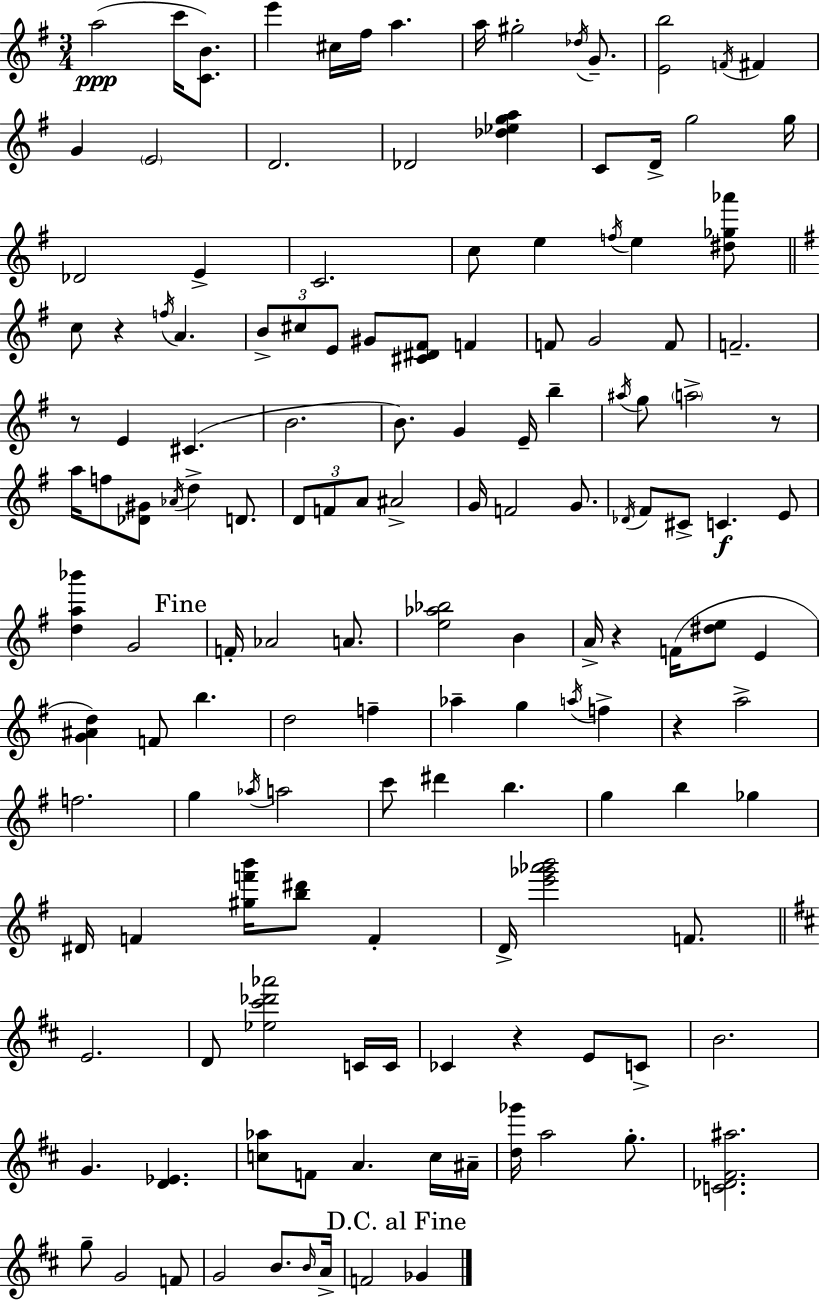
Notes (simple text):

A5/h C6/s [C4,B4]/e. E6/q C#5/s F#5/s A5/q. A5/s G#5/h {Db5/s} G4/e. [E4,B5]/h {F4/s} F#4/q G4/q E4/h D4/h. Db4/h [Db5,Eb5,G5,A5]/q C4/e D4/s G5/h G5/s Db4/h E4/q C4/h. C5/e E5/q {F5/s} E5/q [D#5,Gb5,Ab6]/e C5/e R/q {F5/s} A4/q. 3(B4/e C#5/e E4/e) G#4/e [C#4,D#4,F#4]/e F4/q F4/e G4/h F4/e F4/h. R/e E4/q C#4/q. B4/h. B4/e. G4/q E4/s B5/q {A#5/s} G5/e A5/h R/e A5/s F5/e [Db4,G#4]/e {Ab4/s} D5/q D4/e. 3(D4/e F4/e A4/e) A#4/h G4/s F4/h G4/e. {Db4/s} F#4/e C#4/e C4/q. E4/e [D5,A5,Bb6]/q G4/h F4/s Ab4/h A4/e. [E5,Ab5,Bb5]/h B4/q A4/s R/q F4/s [D#5,E5]/e E4/q [G4,A#4,D5]/q F4/e B5/q. D5/h F5/q Ab5/q G5/q {A5/s} F5/q R/q A5/h F5/h. G5/q {Ab5/s} A5/h C6/e D#6/q B5/q. G5/q B5/q Gb5/q D#4/s F4/q [G#5,F6,B6]/s [B5,D#6]/e F4/q D4/s [E6,Gb6,Ab6,B6]/h F4/e. E4/h. D4/e [Eb5,C#6,Db6,Ab6]/h C4/s C4/s Cb4/q R/q E4/e C4/e B4/h. G4/q. [D4,Eb4]/q. [C5,Ab5]/e F4/e A4/q. C5/s A#4/s [D5,Gb6]/s A5/h G5/e. [C4,Db4,F#4,A#5]/h. G5/e G4/h F4/e G4/h B4/e. {B4/s} A4/s F4/h Gb4/q